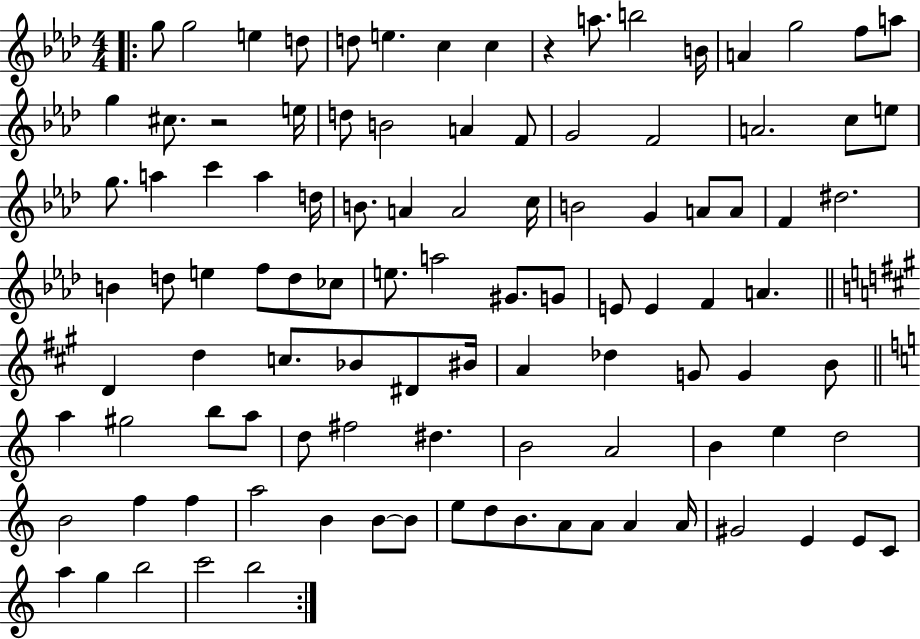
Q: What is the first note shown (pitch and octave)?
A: G5